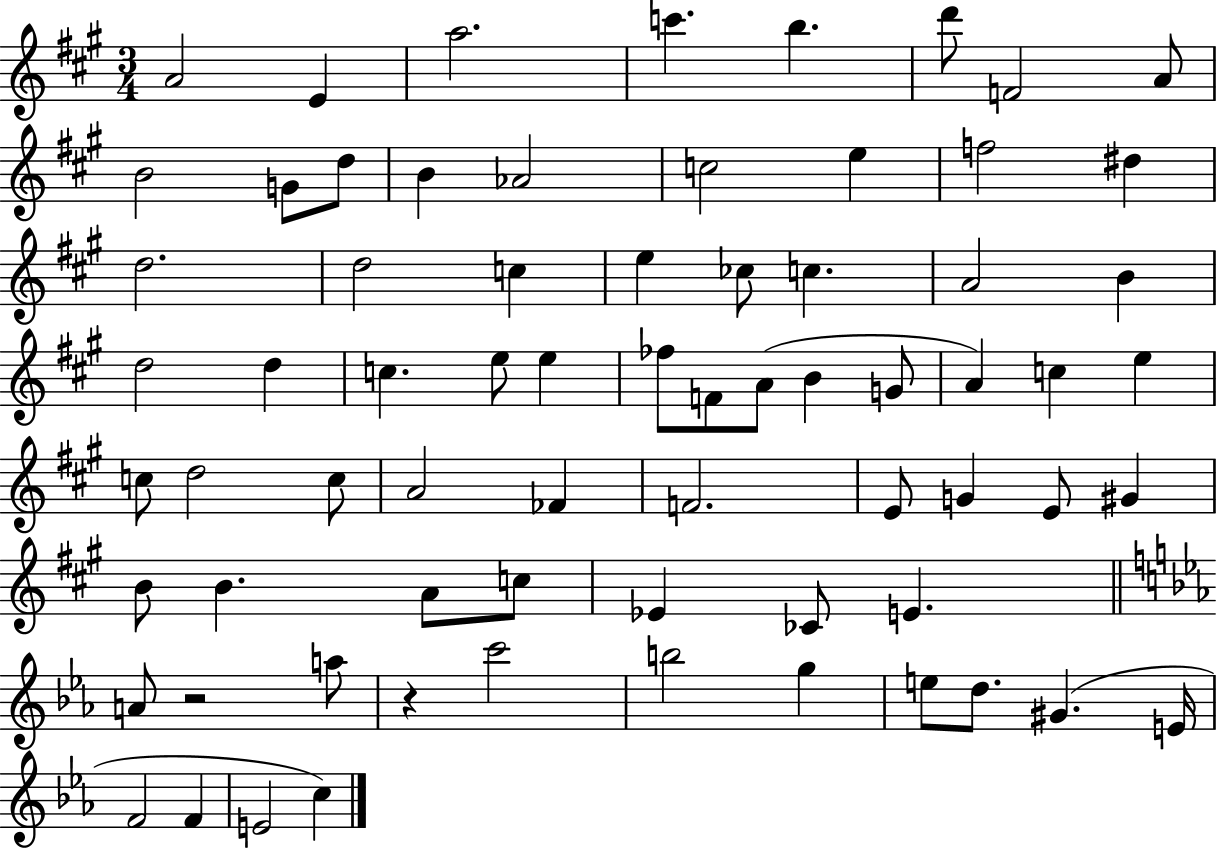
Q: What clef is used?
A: treble